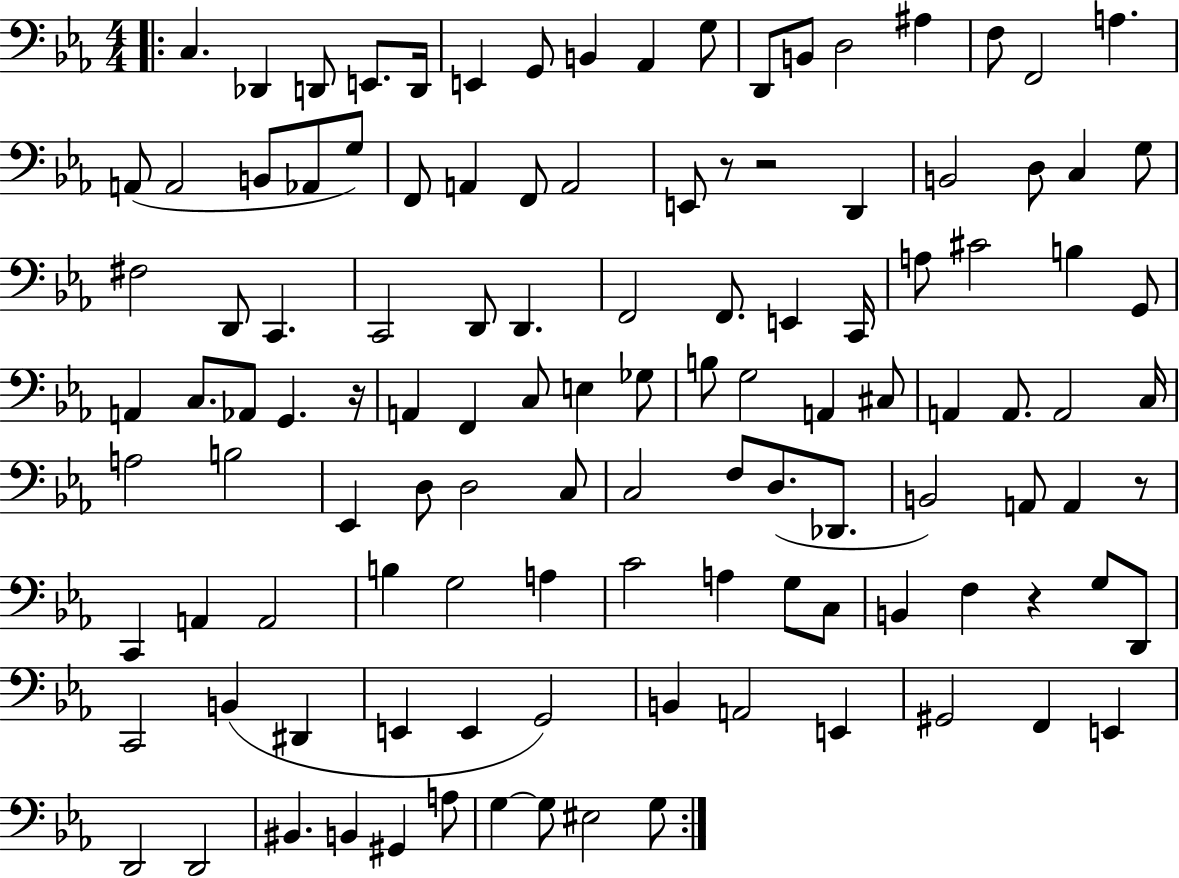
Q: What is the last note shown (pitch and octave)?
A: G3